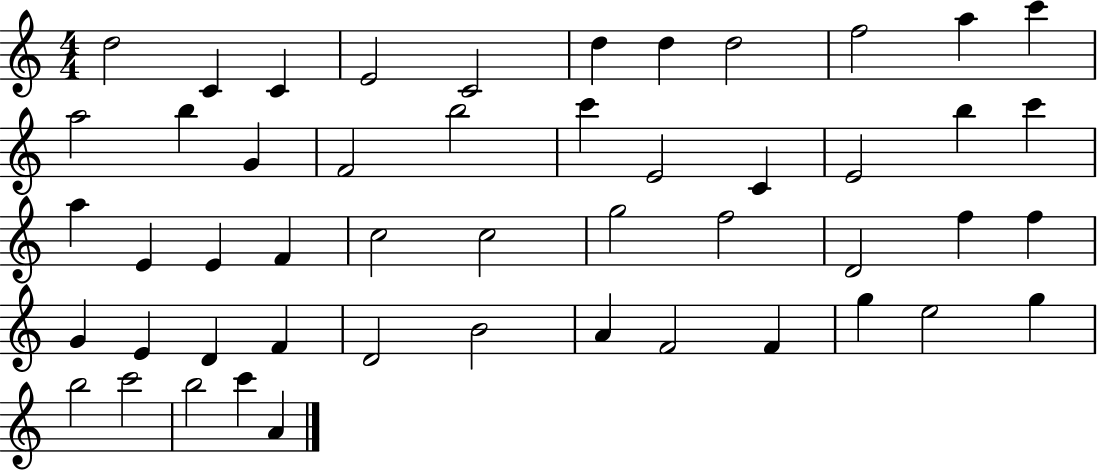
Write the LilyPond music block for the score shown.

{
  \clef treble
  \numericTimeSignature
  \time 4/4
  \key c \major
  d''2 c'4 c'4 | e'2 c'2 | d''4 d''4 d''2 | f''2 a''4 c'''4 | \break a''2 b''4 g'4 | f'2 b''2 | c'''4 e'2 c'4 | e'2 b''4 c'''4 | \break a''4 e'4 e'4 f'4 | c''2 c''2 | g''2 f''2 | d'2 f''4 f''4 | \break g'4 e'4 d'4 f'4 | d'2 b'2 | a'4 f'2 f'4 | g''4 e''2 g''4 | \break b''2 c'''2 | b''2 c'''4 a'4 | \bar "|."
}